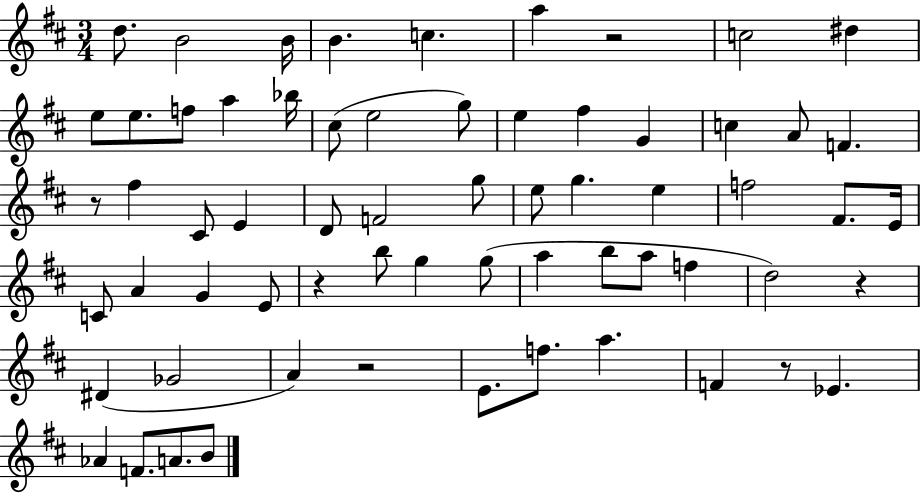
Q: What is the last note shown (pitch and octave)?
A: B4